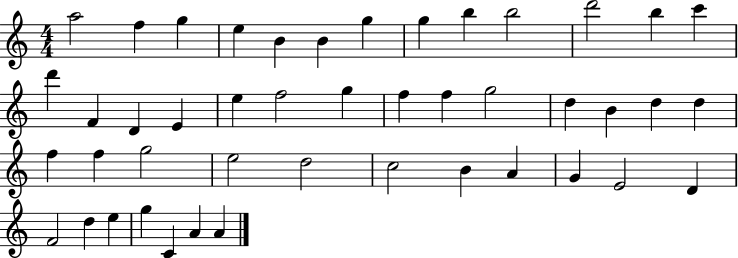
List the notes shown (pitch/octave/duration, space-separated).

A5/h F5/q G5/q E5/q B4/q B4/q G5/q G5/q B5/q B5/h D6/h B5/q C6/q D6/q F4/q D4/q E4/q E5/q F5/h G5/q F5/q F5/q G5/h D5/q B4/q D5/q D5/q F5/q F5/q G5/h E5/h D5/h C5/h B4/q A4/q G4/q E4/h D4/q F4/h D5/q E5/q G5/q C4/q A4/q A4/q